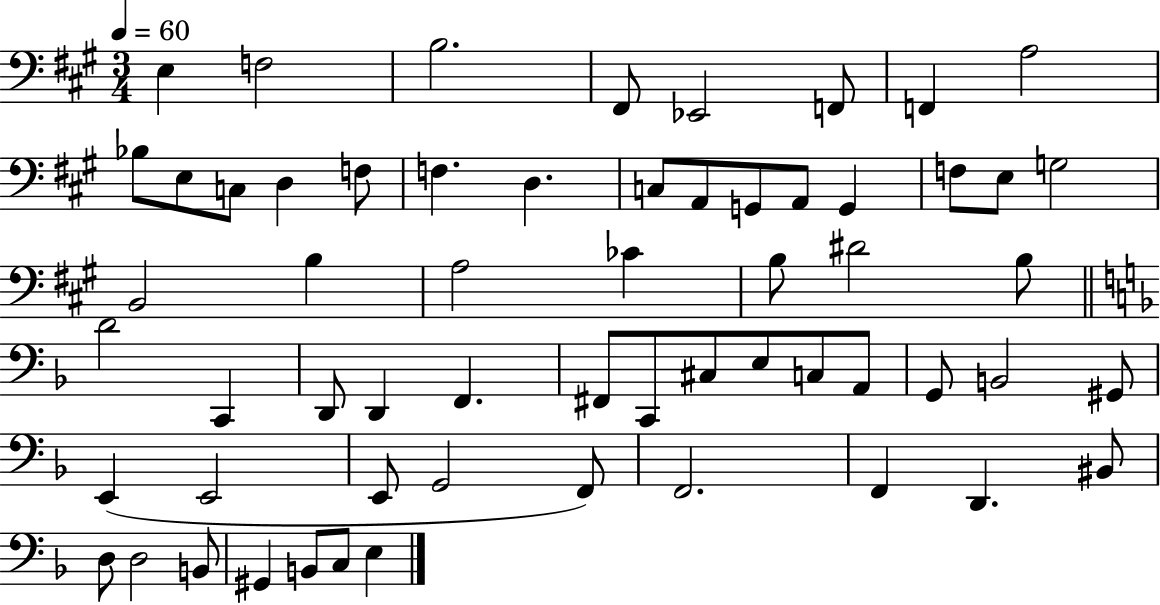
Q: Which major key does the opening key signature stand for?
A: A major